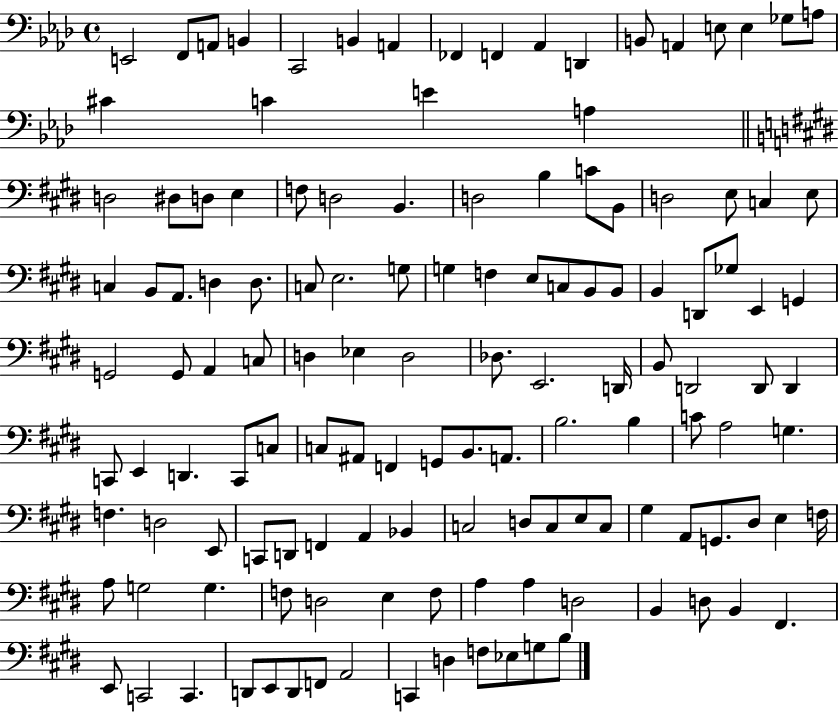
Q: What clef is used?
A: bass